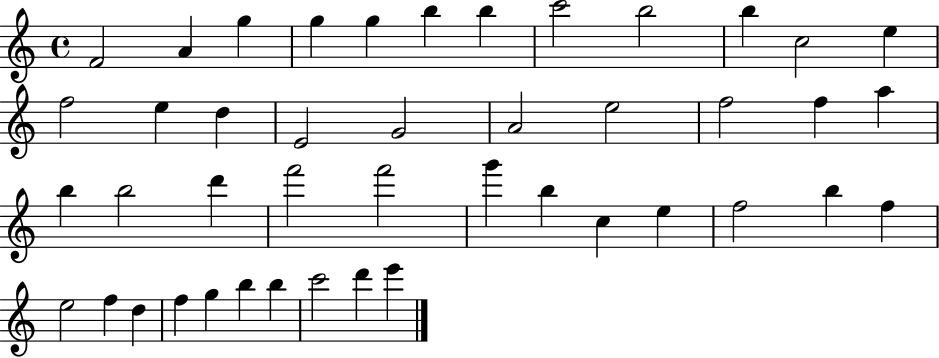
F4/h A4/q G5/q G5/q G5/q B5/q B5/q C6/h B5/h B5/q C5/h E5/q F5/h E5/q D5/q E4/h G4/h A4/h E5/h F5/h F5/q A5/q B5/q B5/h D6/q F6/h F6/h G6/q B5/q C5/q E5/q F5/h B5/q F5/q E5/h F5/q D5/q F5/q G5/q B5/q B5/q C6/h D6/q E6/q